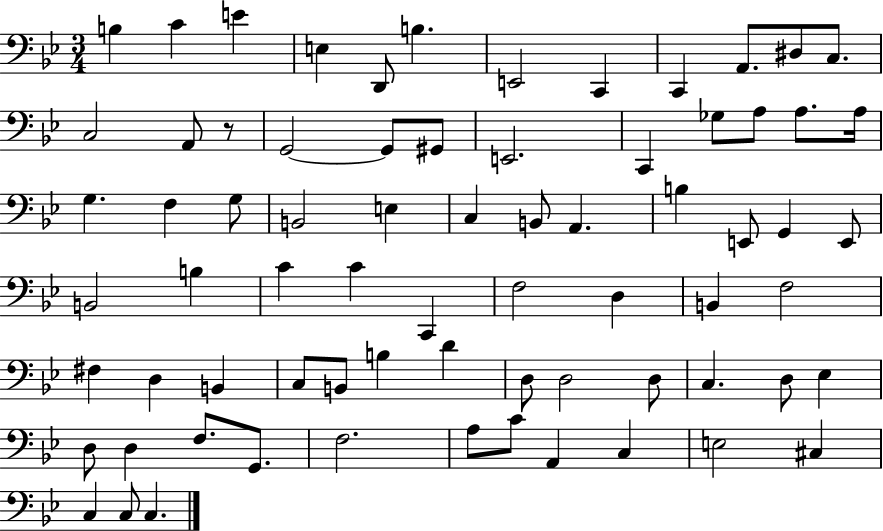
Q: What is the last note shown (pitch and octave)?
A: C3